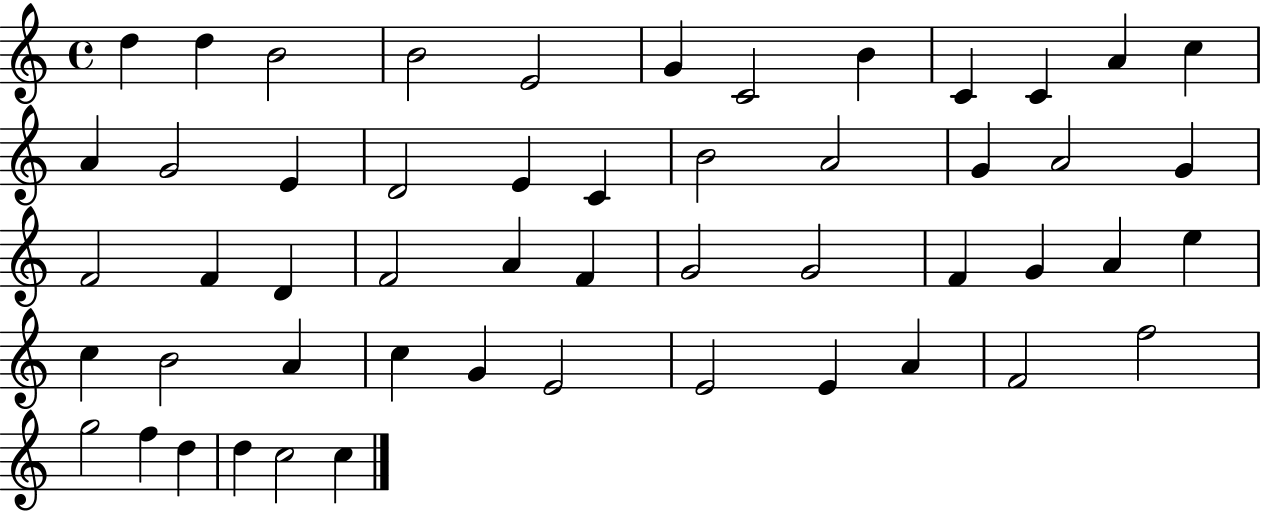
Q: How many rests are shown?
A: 0